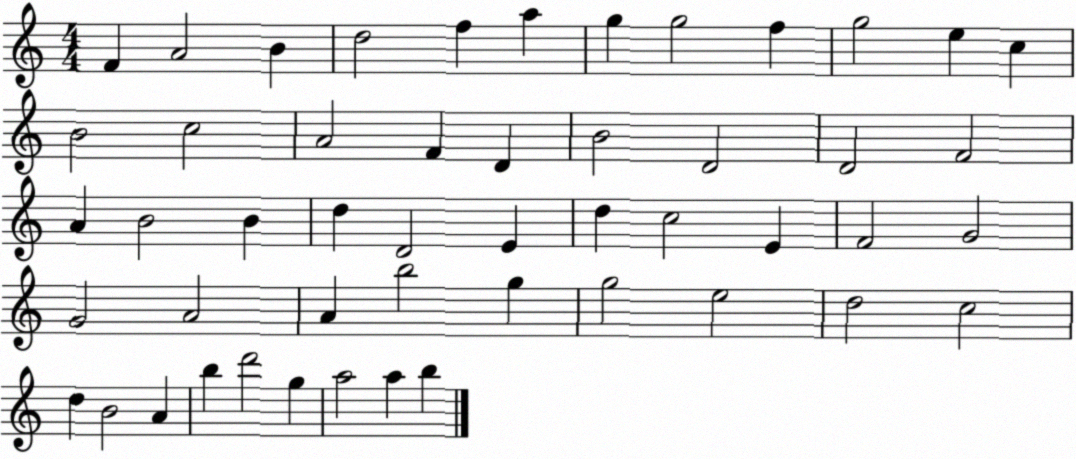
X:1
T:
M:4/4
L:1/8
K:C
F2 A4 B2 | d4 f2 a2 | g2 g4 f2 | g4 e2 c2 |
B4 c4 | A4 F2 D2 | B4 D4 | D4 F4 |
A2 B4 B2 | d2 D4 E2 | d2 c4 E2 | F4 G4 |
G4 A4 | A2 b4 g2 | g4 e4 | d4 c4 |
d2 B4 A2 | b2 d'4 g2 | a4 a2 b2 |]